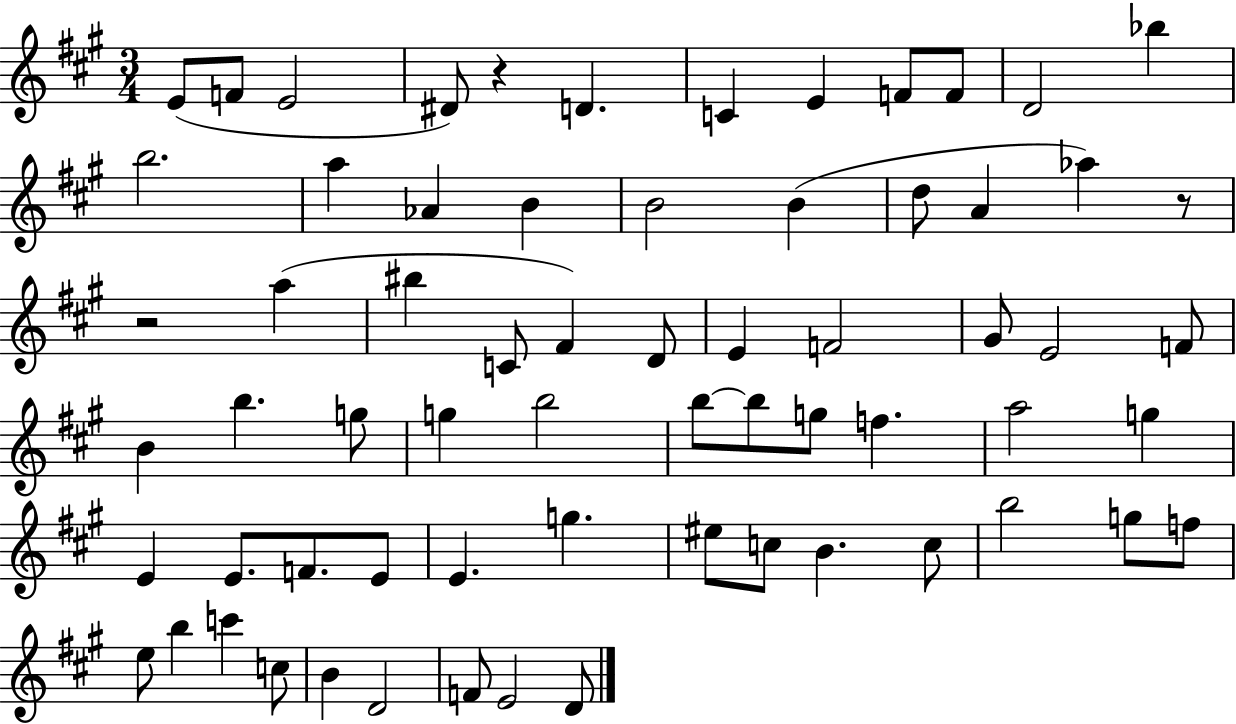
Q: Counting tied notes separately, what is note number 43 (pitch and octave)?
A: E4